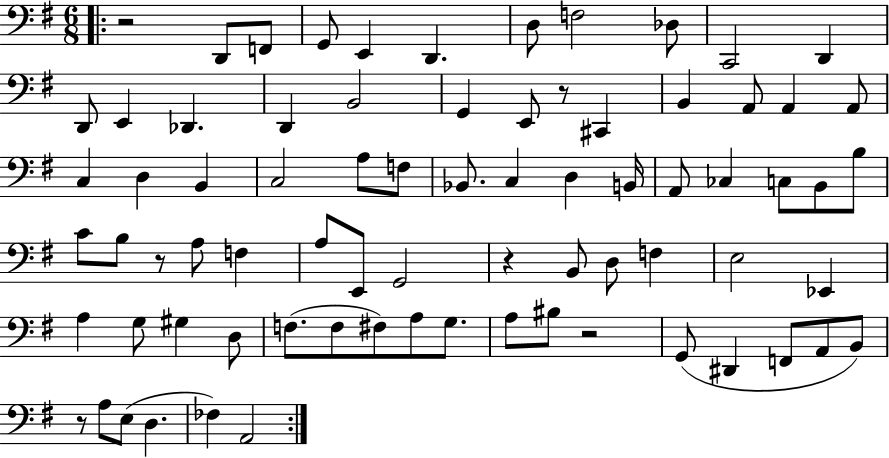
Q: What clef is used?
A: bass